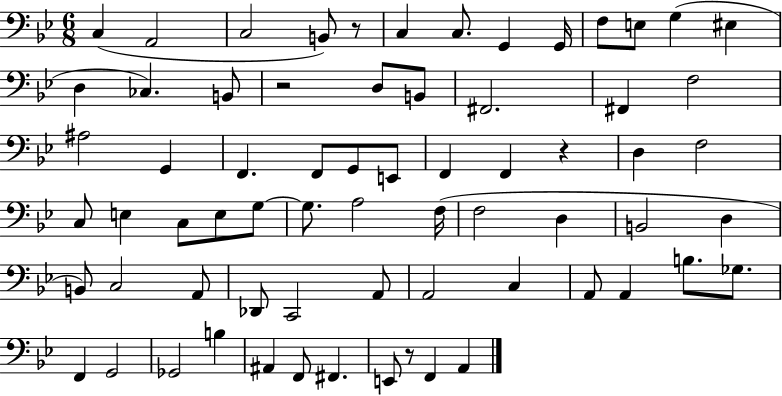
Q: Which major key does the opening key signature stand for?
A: Bb major